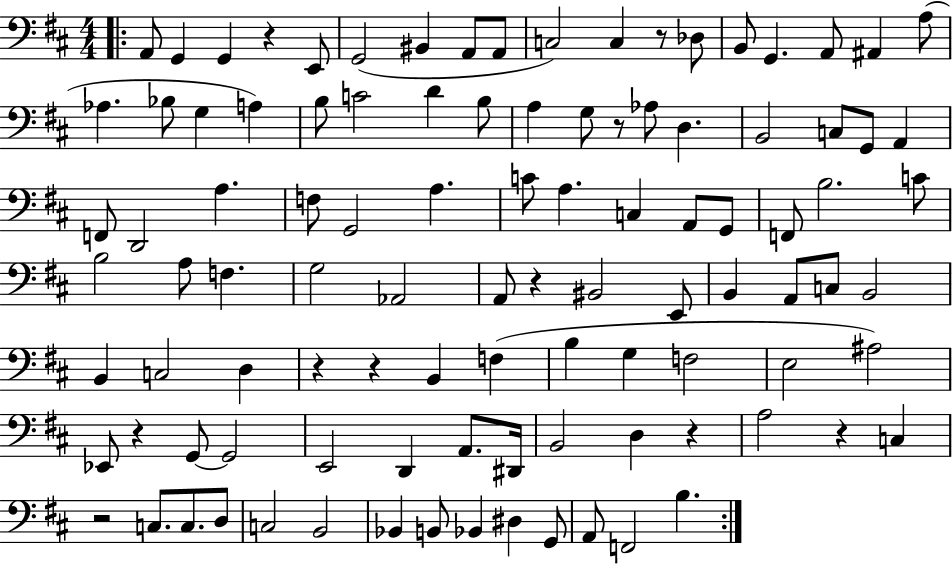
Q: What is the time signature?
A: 4/4